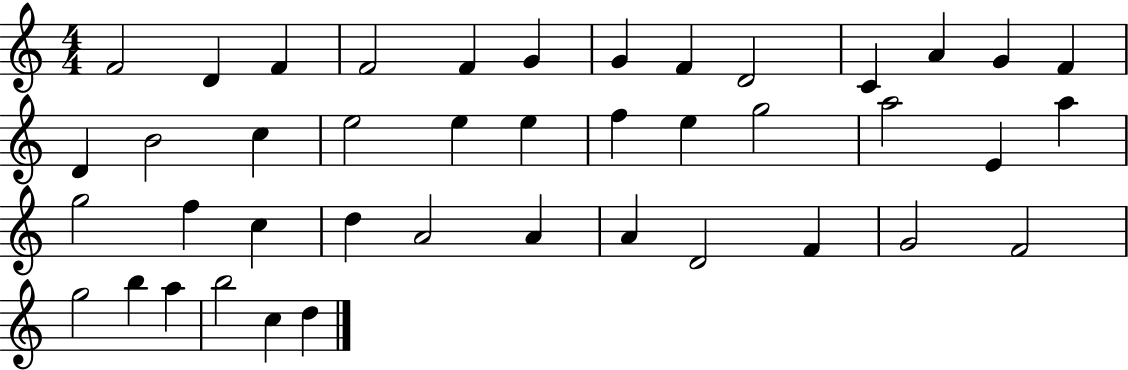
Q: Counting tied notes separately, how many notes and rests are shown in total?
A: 42